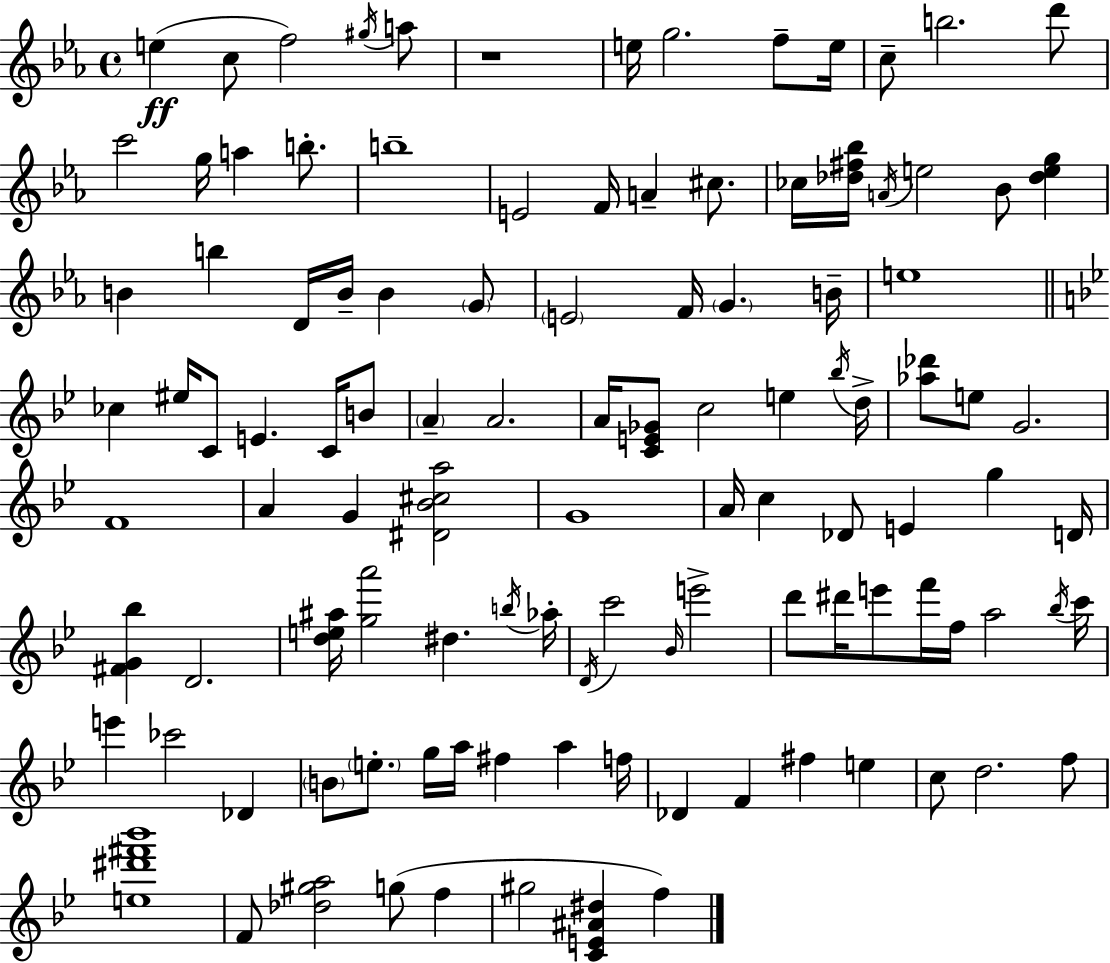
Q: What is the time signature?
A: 4/4